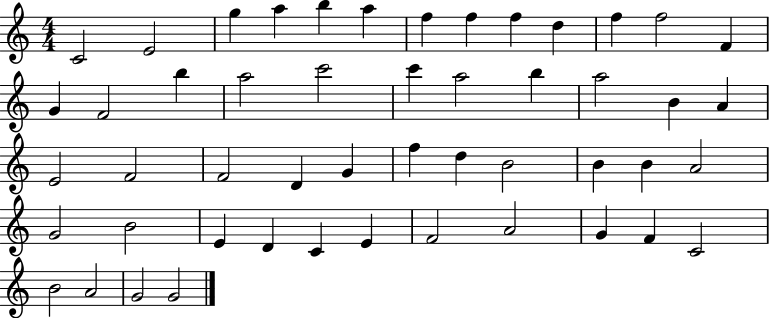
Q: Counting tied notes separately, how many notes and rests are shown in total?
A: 50